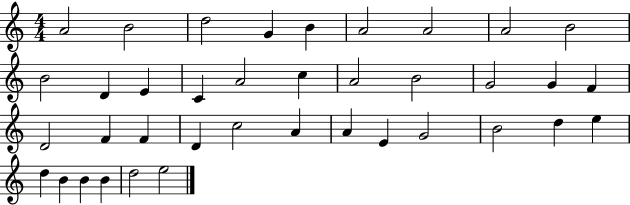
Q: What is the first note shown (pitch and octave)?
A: A4